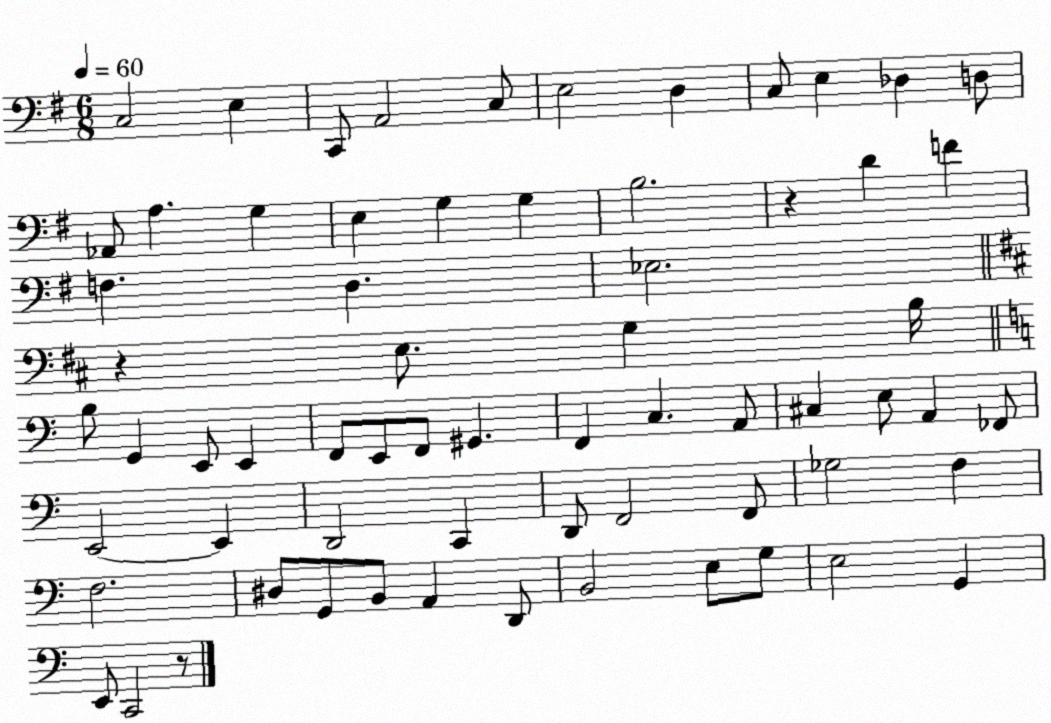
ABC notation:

X:1
T:
M:6/8
L:1/8
Q:1/4=60
K:G clef=bass
C,4 E,2 | C,, A,,4 C, | E,4 D,2 | C, E,2 _D,2 =D, |
_A,, =A,3 G,2 | E,2 G,2 G,2 | B,6 | z2 D2 =F2 |
=F,3 D,3 | _E,6 ||
K:D clef=bass
z2 E,3/2 G,2 B,/2 ||
K:C clef=bass
B, G,,2 E,, E,,2 | F,, E,, F,, ^G,,3 | F,,2 C,3 A,, | ^C,2 E, A,,2 _F,, |
E,,4- E,,2 | D,,4 C,,2 | D,, F,,4 F,, | _G,4 F,2 |
F,6 | ^D, G,, B,, A,,2 =D,, | B,,4 E, G, | E,4 G,,2 |
E,, C,,4 z |]